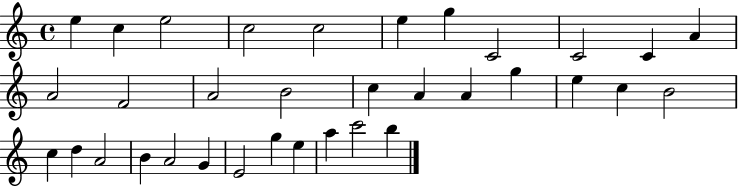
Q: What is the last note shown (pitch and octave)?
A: B5